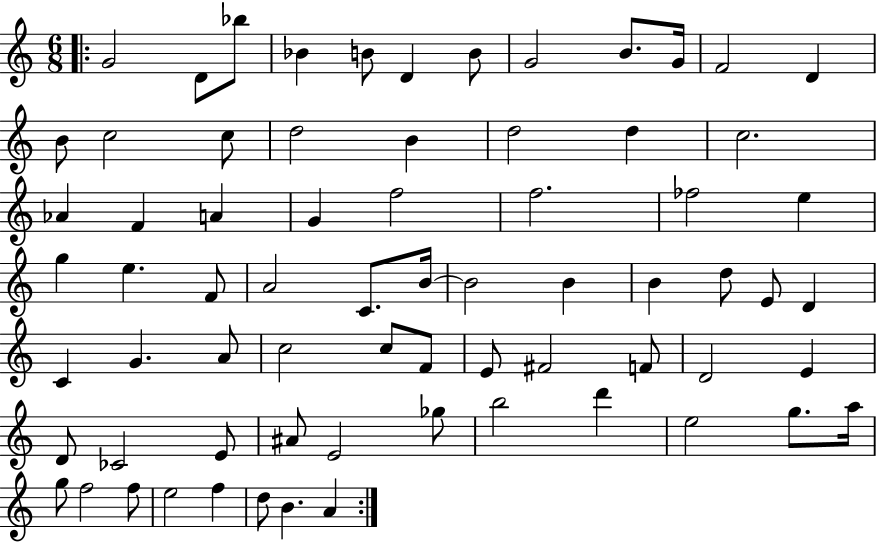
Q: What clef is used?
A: treble